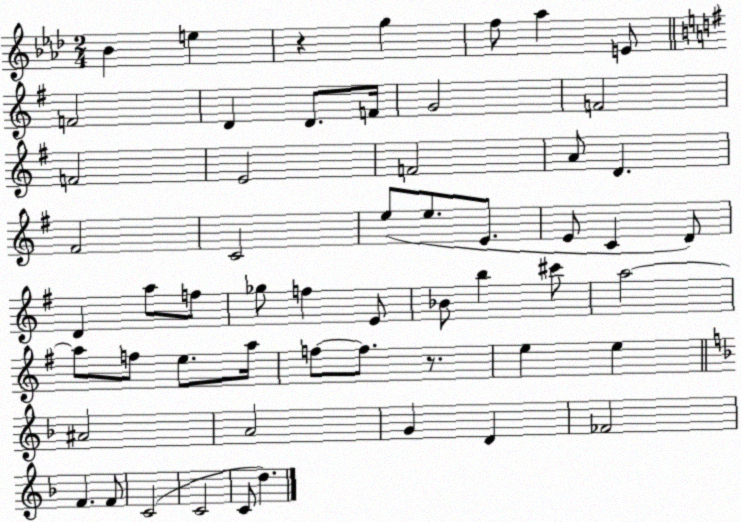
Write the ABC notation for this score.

X:1
T:
M:2/4
L:1/8
K:Ab
B2 =e2 | z2 g2 | f a2 =E ||
K:G
=F4 | D2 D3/2 =F/2 | G4 | =F4 |
=F4 | E4 | =F4 | A D3 |
F4 | C4 | (e e3/2 E3/2 | E C2 D) |
D2 a =f | _g =f2 E | _B =b2 ^c' | a4- |
a =f e3/2 a/2 | =f- =f3/2 z3/2 | e2 e2 ||
K:F
^A4 | A4 | G2 D2 | _F4 |
F3 F | (C4 | C4 | C d3) |]